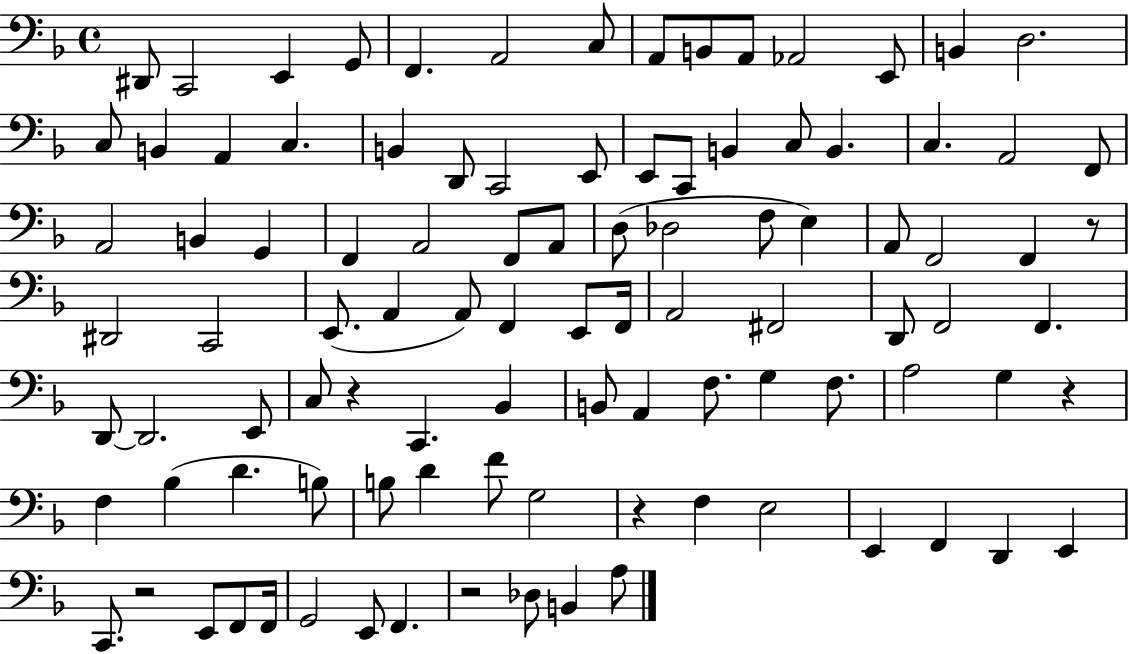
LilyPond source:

{
  \clef bass
  \time 4/4
  \defaultTimeSignature
  \key f \major
  dis,8 c,2 e,4 g,8 | f,4. a,2 c8 | a,8 b,8 a,8 aes,2 e,8 | b,4 d2. | \break c8 b,4 a,4 c4. | b,4 d,8 c,2 e,8 | e,8 c,8 b,4 c8 b,4. | c4. a,2 f,8 | \break a,2 b,4 g,4 | f,4 a,2 f,8 a,8 | d8( des2 f8 e4) | a,8 f,2 f,4 r8 | \break dis,2 c,2 | e,8.( a,4 a,8) f,4 e,8 f,16 | a,2 fis,2 | d,8 f,2 f,4. | \break d,8~ d,2. e,8 | c8 r4 c,4. bes,4 | b,8 a,4 f8. g4 f8. | a2 g4 r4 | \break f4 bes4( d'4. b8) | b8 d'4 f'8 g2 | r4 f4 e2 | e,4 f,4 d,4 e,4 | \break c,8. r2 e,8 f,8 f,16 | g,2 e,8 f,4. | r2 des8 b,4 a8 | \bar "|."
}